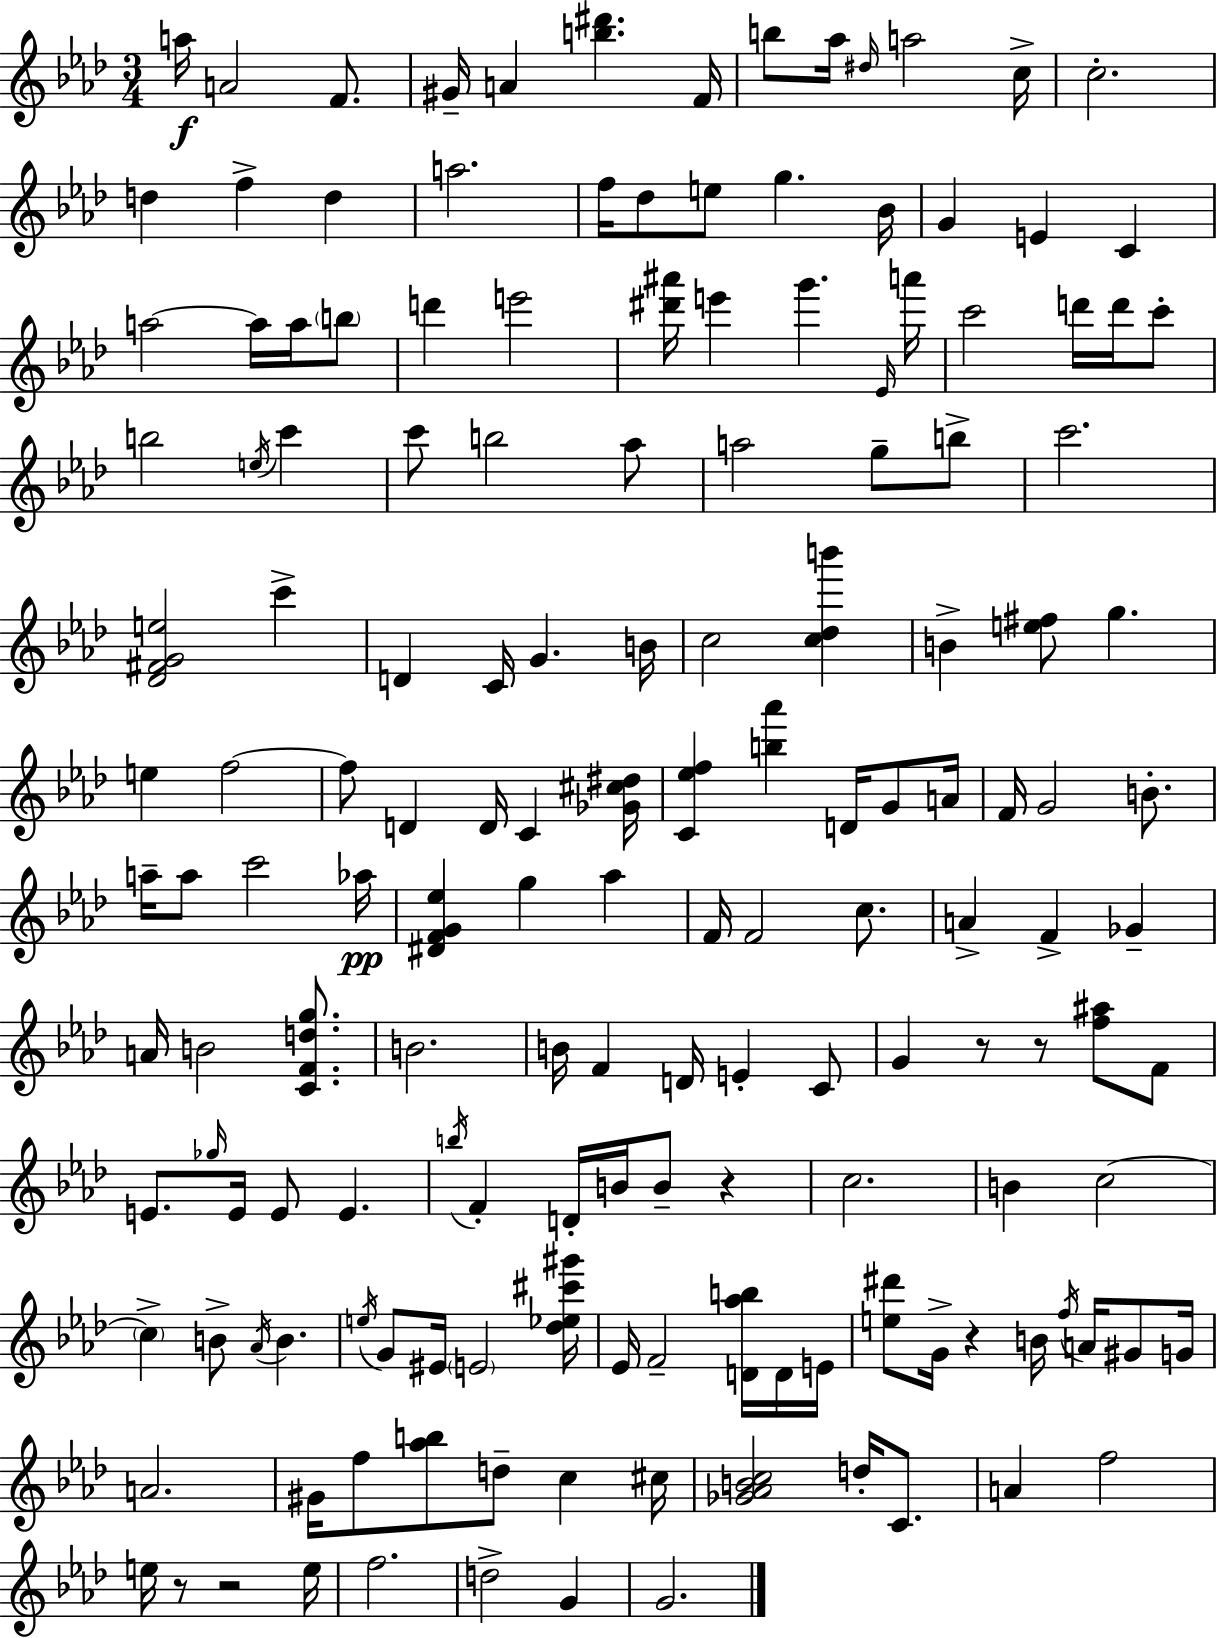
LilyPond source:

{
  \clef treble
  \numericTimeSignature
  \time 3/4
  \key f \minor
  a''16\f a'2 f'8. | gis'16-- a'4 <b'' dis'''>4. f'16 | b''8 aes''16 \grace { dis''16 } a''2 c''16-> | c''2.-. | \break d''4 f''4-> d''4 | a''2. | f''16 des''8 e''8 g''4. bes'16 | g'4 e'4 c'4 | \break a''2~ a''16 a''16 \parenthesize b''8 | d'''4 e'''2 | <dis''' ais'''>16 e'''4 g'''4. \grace { ees'16 } a'''16 | c'''2 d'''16 d'''16 c'''8-. | \break b''2 \acciaccatura { e''16 } c'''4 | c'''8 b''2 aes''8 | a''2 g''8-- b''8-> | c'''2. | \break <des' fis' g' e''>2 c'''4-> | d'4 c'16 g'4. b'16 | c''2 <c'' des'' b'''>4 | b'4-> <e'' fis''>8 g''4. | \break e''4 f''2~ | f''8 d'4 d'16 c'4 <ges' cis'' dis''>16 | <c' ees'' f''>4 <b'' aes'''>4 d'16 g'8 a'16 | f'16 g'2 b'8.-. | \break a''16-- a''8 c'''2 aes''16\pp | <dis' f' g' ees''>4 g''4 aes''4 | f'16 f'2 c''8. | a'4-> f'4-> ges'4-- | \break a'16 b'2 <c' f' d'' g''>8. | b'2. | b'16 f'4 d'16 e'4-. c'8 | g'4 r8 r8 <f'' ais''>8 f'8 | \break e'8. \grace { ges''16 } e'16 e'8 e'4. | \acciaccatura { b''16 } f'4-. d'16-. b'16 b'8-- r4 | c''2. | b'4 c''2~ | \break \parenthesize c''4-> b'8-> \acciaccatura { aes'16 } b'4. | \acciaccatura { e''16 } g'8 eis'16 \parenthesize e'2 <des'' ees'' cis''' gis'''>16 | ees'16 f'2-- <d' aes'' b''>16 d'16 e'16 | <e'' dis'''>8 g'16-> r4 b'16 \acciaccatura { f''16 } a'16 gis'8 g'16 | \break a'2. | gis'16 f''8 <aes'' b''>8 d''8-- c''4 cis''16 | <ges' aes' b' c''>2 d''16-. c'8. | a'4 f''2 | \break e''16 r8 r2 e''16 | f''2. | d''2-> g'4 | g'2. | \break \bar "|."
}